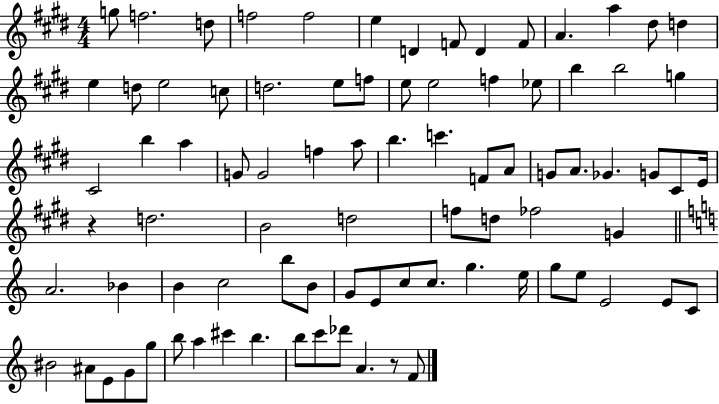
{
  \clef treble
  \numericTimeSignature
  \time 4/4
  \key e \major
  g''8 f''2. d''8 | f''2 f''2 | e''4 d'4 f'8 d'4 f'8 | a'4. a''4 dis''8 d''4 | \break e''4 d''8 e''2 c''8 | d''2. e''8 f''8 | e''8 e''2 f''4 ees''8 | b''4 b''2 g''4 | \break cis'2 b''4 a''4 | g'8 g'2 f''4 a''8 | b''4. c'''4. f'8 a'8 | g'8 a'8. ges'4. g'8 cis'8 e'16 | \break r4 d''2. | b'2 d''2 | f''8 d''8 fes''2 g'4 | \bar "||" \break \key a \minor a'2. bes'4 | b'4 c''2 b''8 b'8 | g'8 e'8 c''8 c''8. g''4. e''16 | g''8 e''8 e'2 e'8 c'8 | \break bis'2 ais'8 e'8 g'8 g''8 | b''8 a''4 cis'''4 b''4. | b''8 c'''8 des'''8 a'4. r8 f'8 | \bar "|."
}